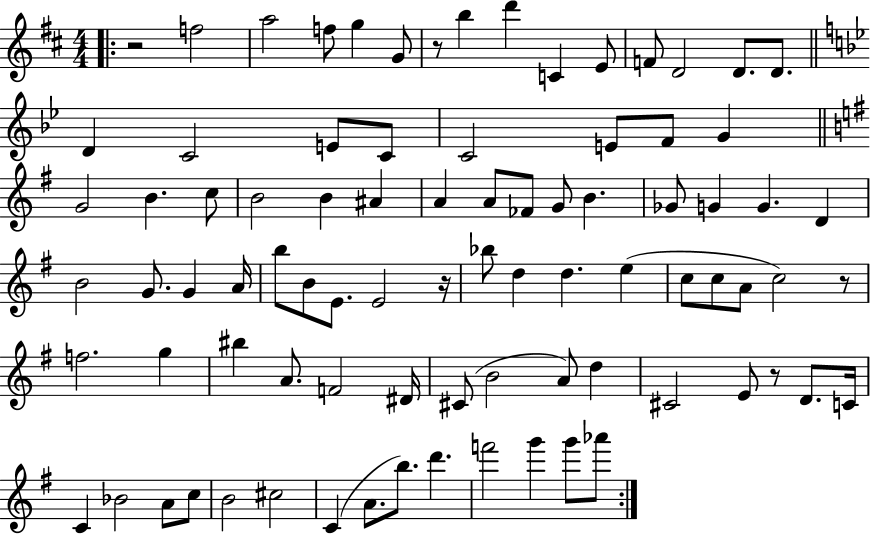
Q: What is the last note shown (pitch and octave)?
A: Ab6